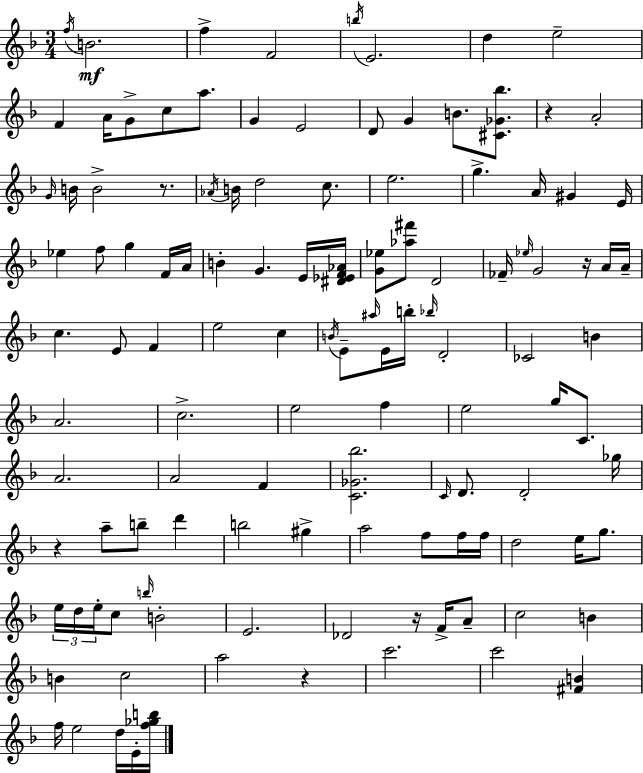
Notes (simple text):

{F5/s} B4/h. F5/q F4/h {B5/s} E4/h. D5/q E5/h F4/q A4/s G4/e C5/e A5/e. G4/q E4/h D4/e G4/q B4/e. [C#4,Gb4,Bb5]/e. R/q A4/h {G4/s} B4/s B4/h R/e. {Ab4/s} B4/s D5/h C5/e. E5/h. G5/q. A4/s G#4/q E4/s Eb5/q F5/e G5/q F4/s A4/s B4/q G4/q. E4/s [D#4,Eb4,F4,Ab4]/s [G4,Eb5]/e [Ab5,F#6]/e D4/h Fb4/s {Eb5/s} G4/h R/s A4/s A4/s C5/q. E4/e F4/q E5/h C5/q {B4/s} E4/e {A#5/s} E4/s B5/s {Bb5/s} D4/h Cb4/h B4/q A4/h. C5/h. E5/h F5/q E5/h G5/s C4/e. A4/h. A4/h F4/q [C4,Gb4,Bb5]/h. {C4/s} D4/e. D4/h Gb5/s R/q A5/e B5/e D6/q B5/h G#5/q A5/h F5/e F5/s F5/s D5/h E5/s G5/e. 3(E5/s D5/s E5/s) C5/e {B5/s} B4/h E4/h. Db4/h R/s F4/s A4/e C5/h B4/q B4/q C5/h A5/h R/q C6/h. C6/h [F#4,B4]/q F5/s E5/h D5/s E4/s [F5,Gb5,B5]/s